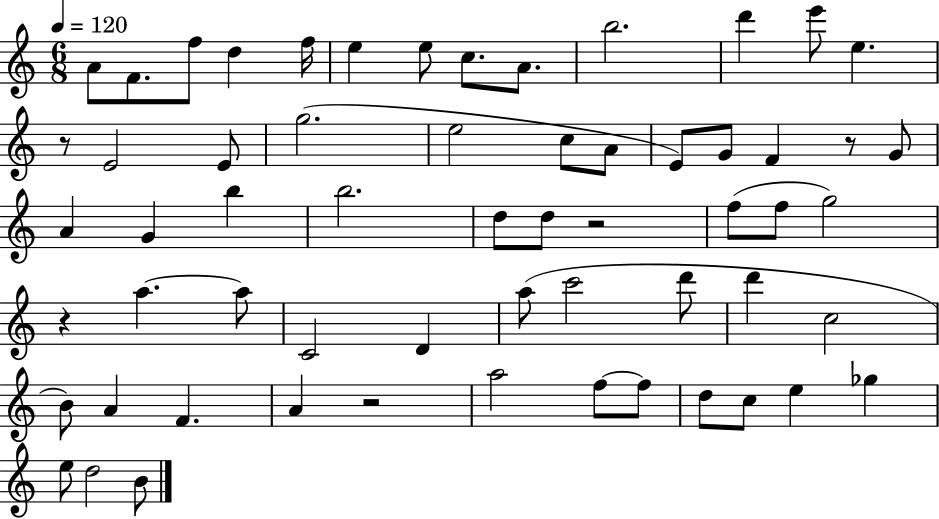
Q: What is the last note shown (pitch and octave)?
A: B4